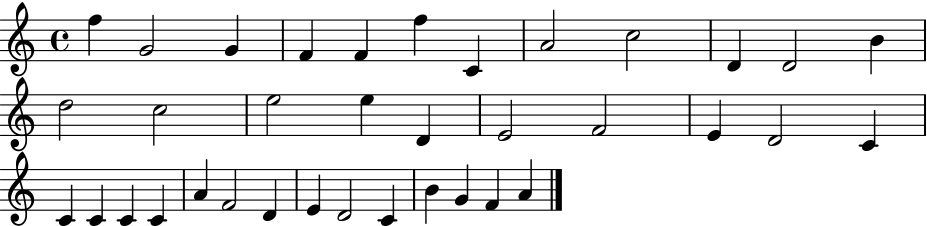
{
  \clef treble
  \time 4/4
  \defaultTimeSignature
  \key c \major
  f''4 g'2 g'4 | f'4 f'4 f''4 c'4 | a'2 c''2 | d'4 d'2 b'4 | \break d''2 c''2 | e''2 e''4 d'4 | e'2 f'2 | e'4 d'2 c'4 | \break c'4 c'4 c'4 c'4 | a'4 f'2 d'4 | e'4 d'2 c'4 | b'4 g'4 f'4 a'4 | \break \bar "|."
}